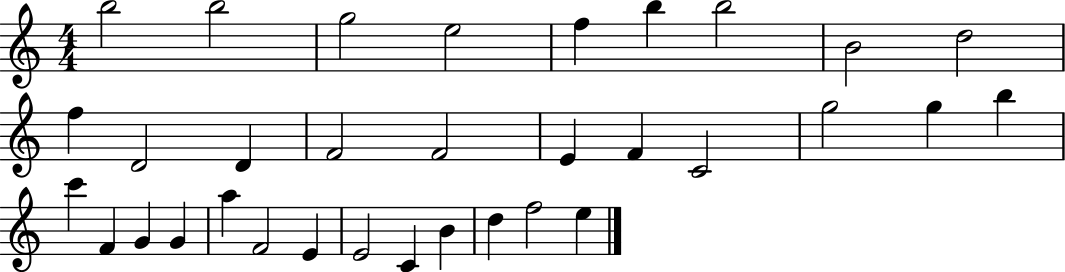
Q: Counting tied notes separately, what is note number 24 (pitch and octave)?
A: G4